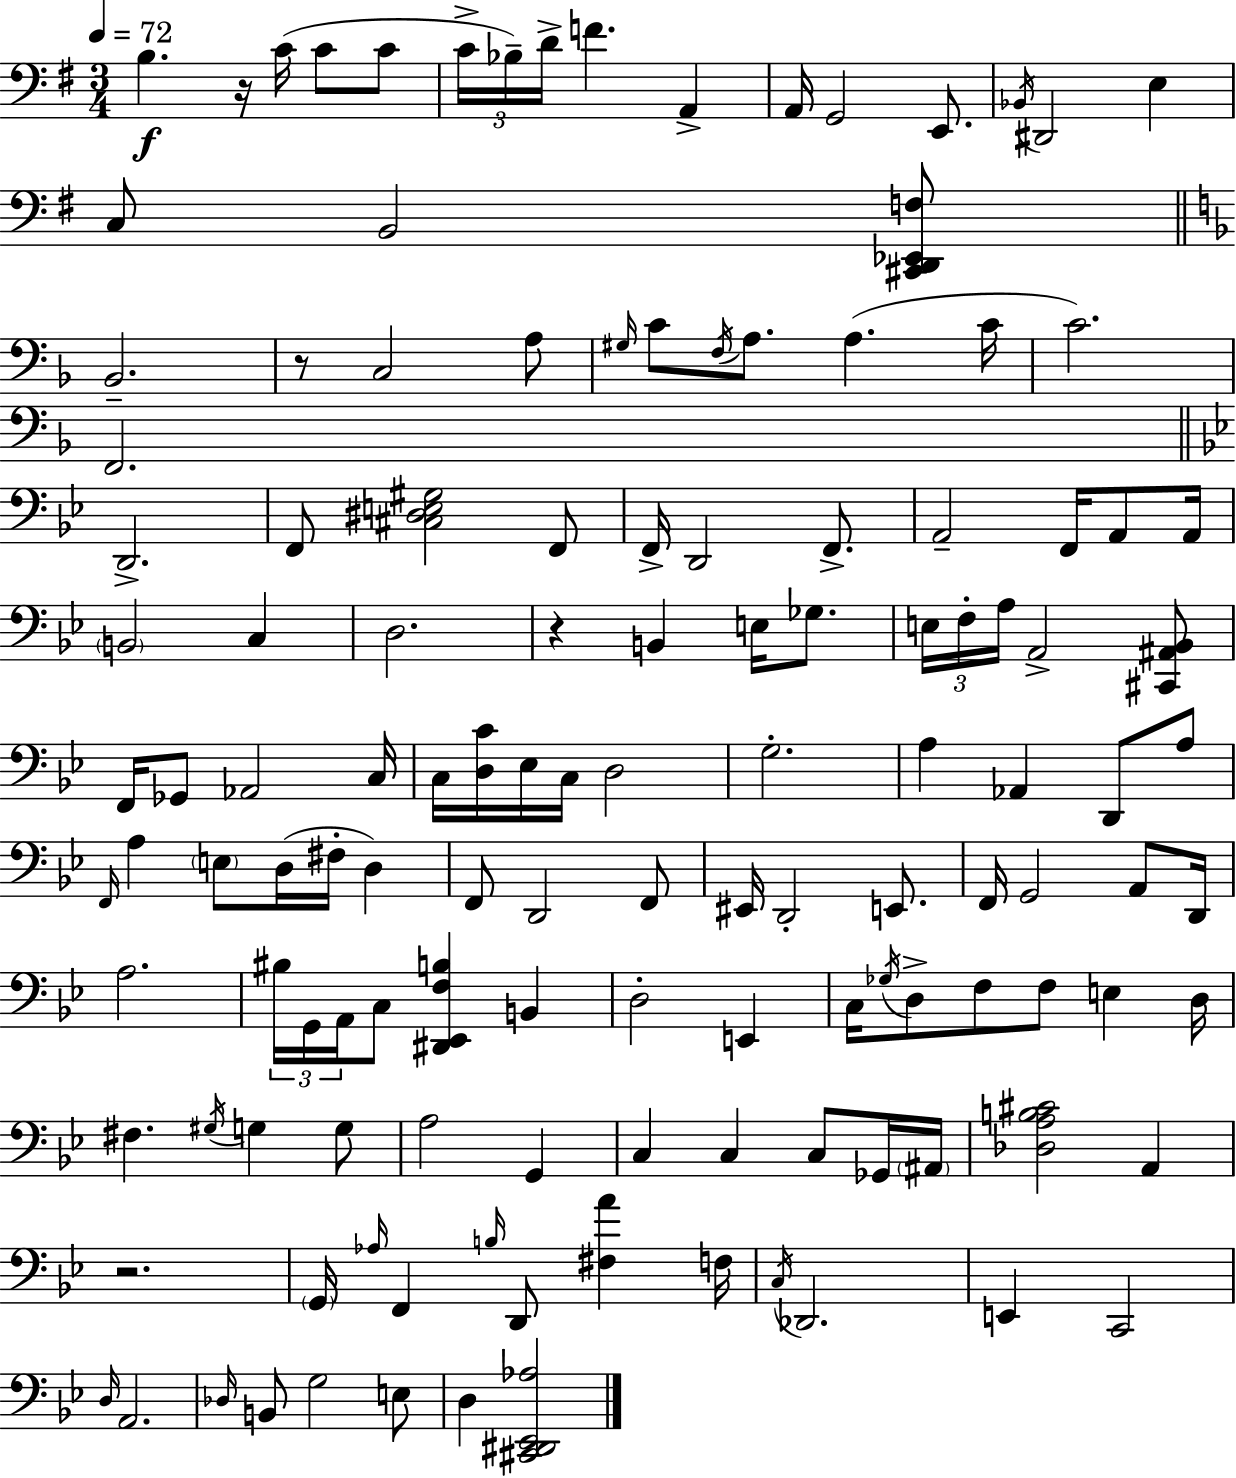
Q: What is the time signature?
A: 3/4